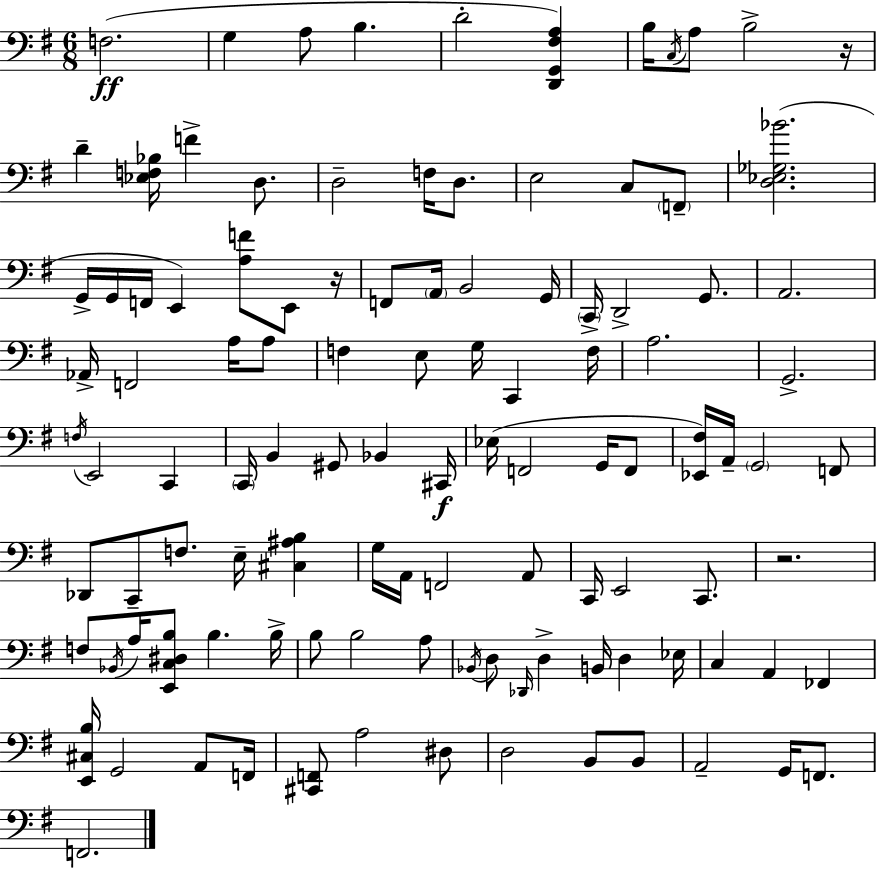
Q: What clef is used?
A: bass